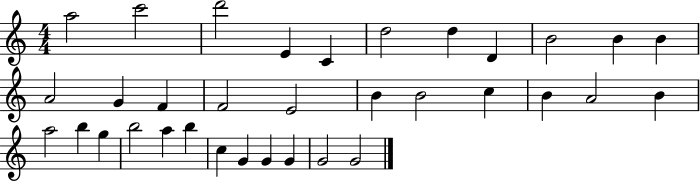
A5/h C6/h D6/h E4/q C4/q D5/h D5/q D4/q B4/h B4/q B4/q A4/h G4/q F4/q F4/h E4/h B4/q B4/h C5/q B4/q A4/h B4/q A5/h B5/q G5/q B5/h A5/q B5/q C5/q G4/q G4/q G4/q G4/h G4/h